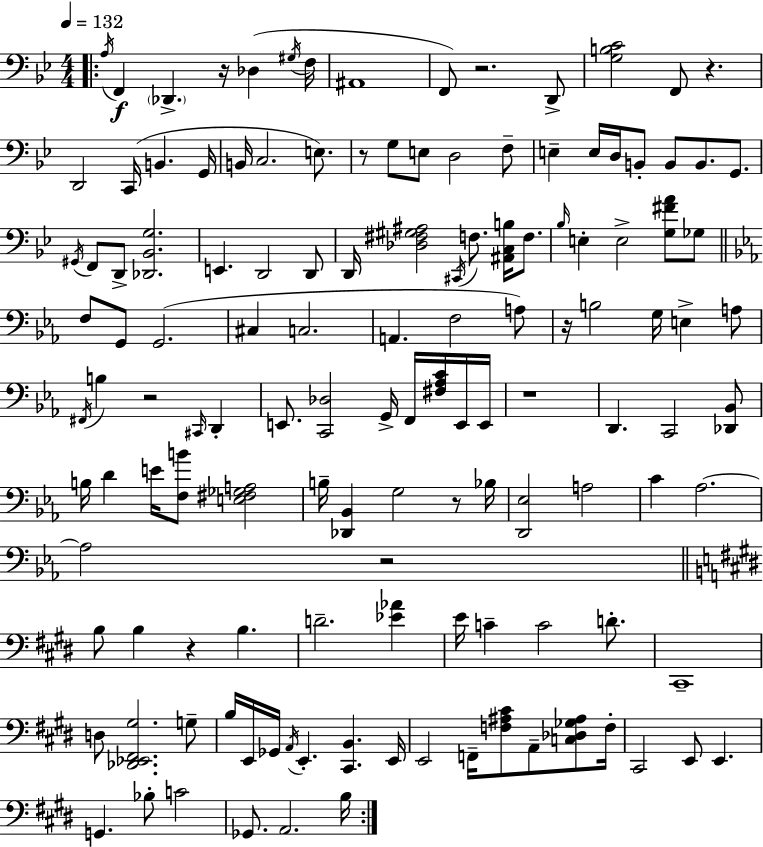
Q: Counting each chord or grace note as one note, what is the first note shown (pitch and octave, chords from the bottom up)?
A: A3